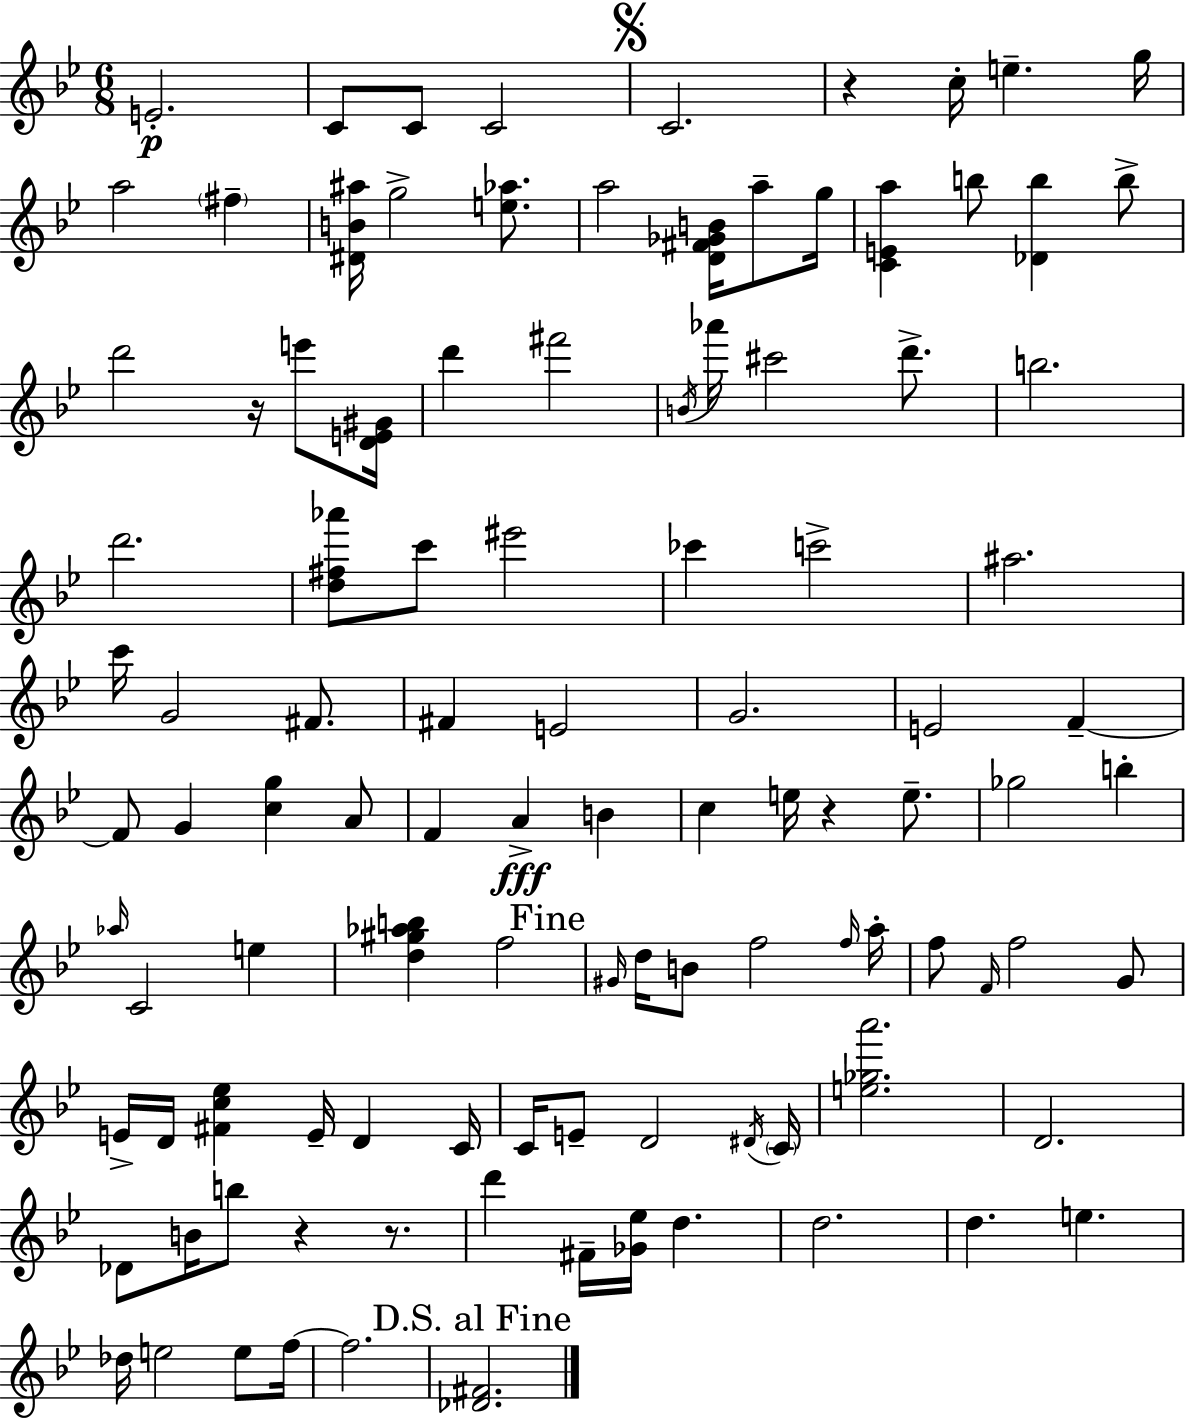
E4/h. C4/e C4/e C4/h C4/h. R/q C5/s E5/q. G5/s A5/h F#5/q [D#4,B4,A#5]/s G5/h [E5,Ab5]/e. A5/h [D4,F#4,Gb4,B4]/s A5/e G5/s [C4,E4,A5]/q B5/e [Db4,B5]/q B5/e D6/h R/s E6/e [D4,E4,G#4]/s D6/q F#6/h {B4/s} Ab6/s C#6/h D6/e. B5/h. D6/h. [D5,F#5,Ab6]/e C6/e E#6/h Cb6/q C6/h A#5/h. C6/s G4/h F#4/e. F#4/q E4/h G4/h. E4/h F4/q F4/e G4/q [C5,G5]/q A4/e F4/q A4/q B4/q C5/q E5/s R/q E5/e. Gb5/h B5/q {Ab5/s} C4/h E5/q [D5,G#5,Ab5,B5]/q F5/h {G#4/s} D5/s B4/e F5/h {F5/s} A5/s F5/e {F4/s} F5/h G4/e E4/s D4/s [F#4,C5,Eb5]/q E4/s D4/q C4/s C4/s E4/e D4/h {D#4/s} C4/s [E5,Gb5,A6]/h. D4/h. Db4/e B4/s B5/e R/q R/e. D6/q F#4/s [Gb4,Eb5]/s D5/q. D5/h. D5/q. E5/q. Db5/s E5/h E5/e F5/s F5/h. [Db4,F#4]/h.